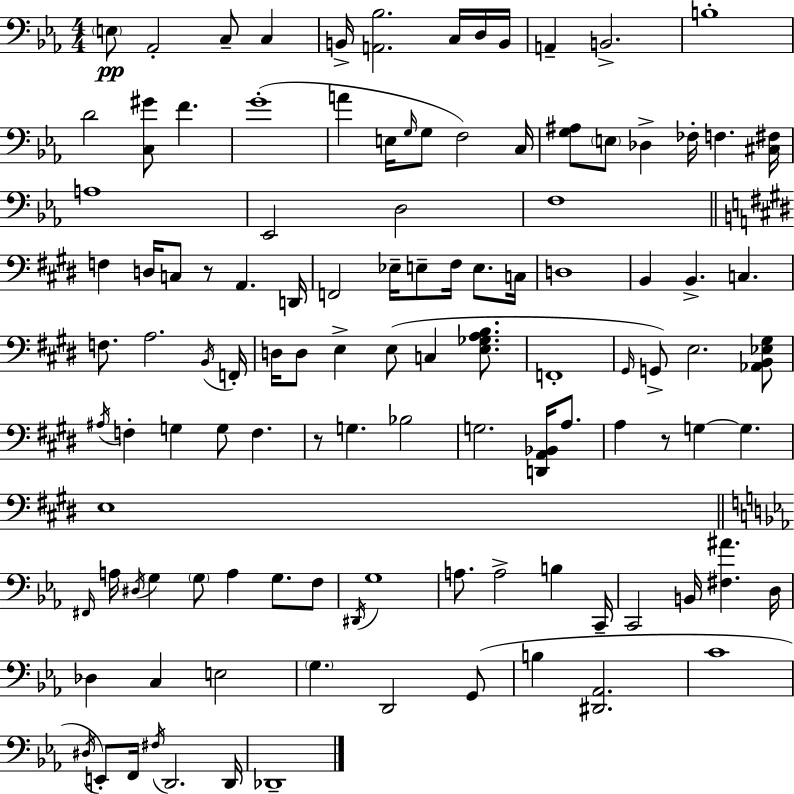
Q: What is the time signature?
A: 4/4